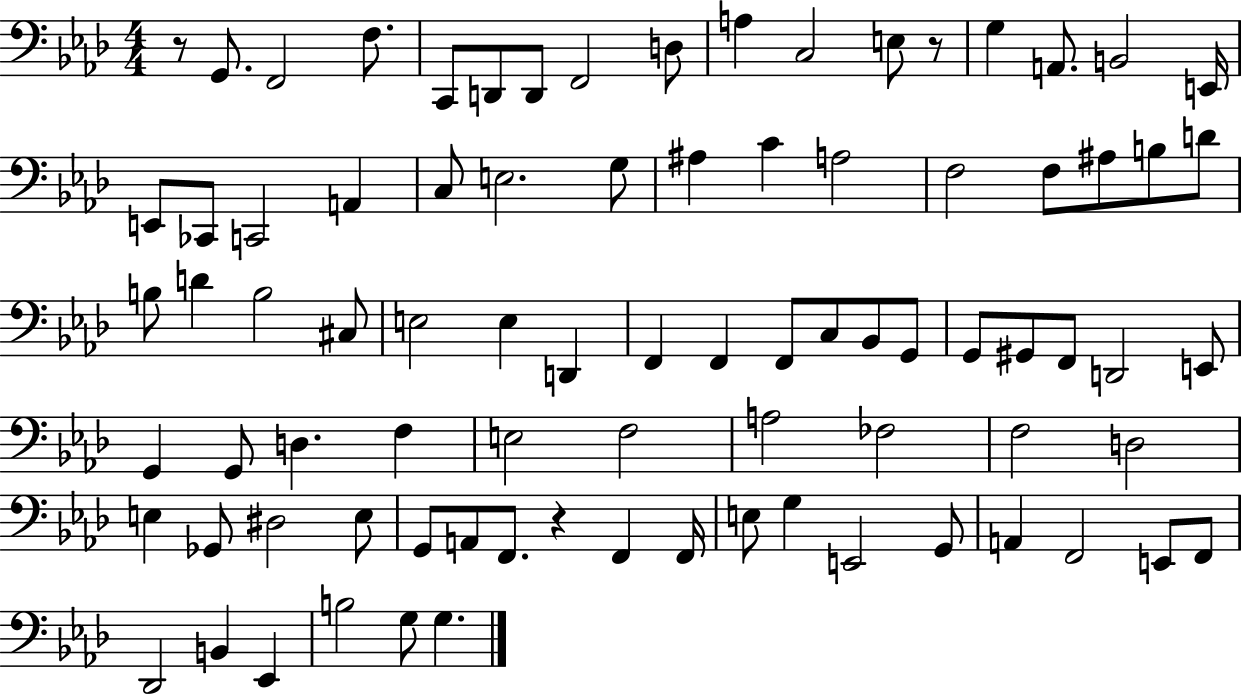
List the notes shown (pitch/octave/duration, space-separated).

R/e G2/e. F2/h F3/e. C2/e D2/e D2/e F2/h D3/e A3/q C3/h E3/e R/e G3/q A2/e. B2/h E2/s E2/e Cb2/e C2/h A2/q C3/e E3/h. G3/e A#3/q C4/q A3/h F3/h F3/e A#3/e B3/e D4/e B3/e D4/q B3/h C#3/e E3/h E3/q D2/q F2/q F2/q F2/e C3/e Bb2/e G2/e G2/e G#2/e F2/e D2/h E2/e G2/q G2/e D3/q. F3/q E3/h F3/h A3/h Fb3/h F3/h D3/h E3/q Gb2/e D#3/h E3/e G2/e A2/e F2/e. R/q F2/q F2/s E3/e G3/q E2/h G2/e A2/q F2/h E2/e F2/e Db2/h B2/q Eb2/q B3/h G3/e G3/q.